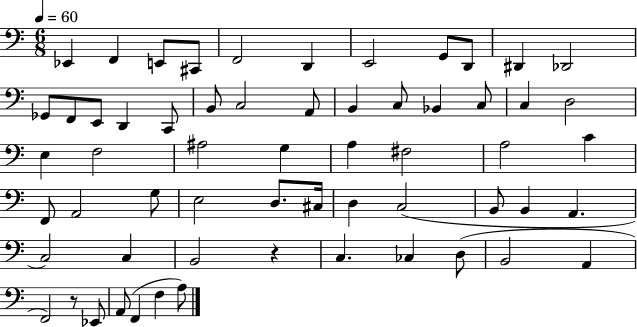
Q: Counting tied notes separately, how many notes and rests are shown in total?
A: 60